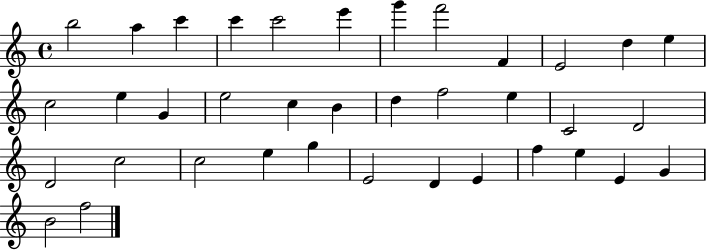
{
  \clef treble
  \time 4/4
  \defaultTimeSignature
  \key c \major
  b''2 a''4 c'''4 | c'''4 c'''2 e'''4 | g'''4 f'''2 f'4 | e'2 d''4 e''4 | \break c''2 e''4 g'4 | e''2 c''4 b'4 | d''4 f''2 e''4 | c'2 d'2 | \break d'2 c''2 | c''2 e''4 g''4 | e'2 d'4 e'4 | f''4 e''4 e'4 g'4 | \break b'2 f''2 | \bar "|."
}